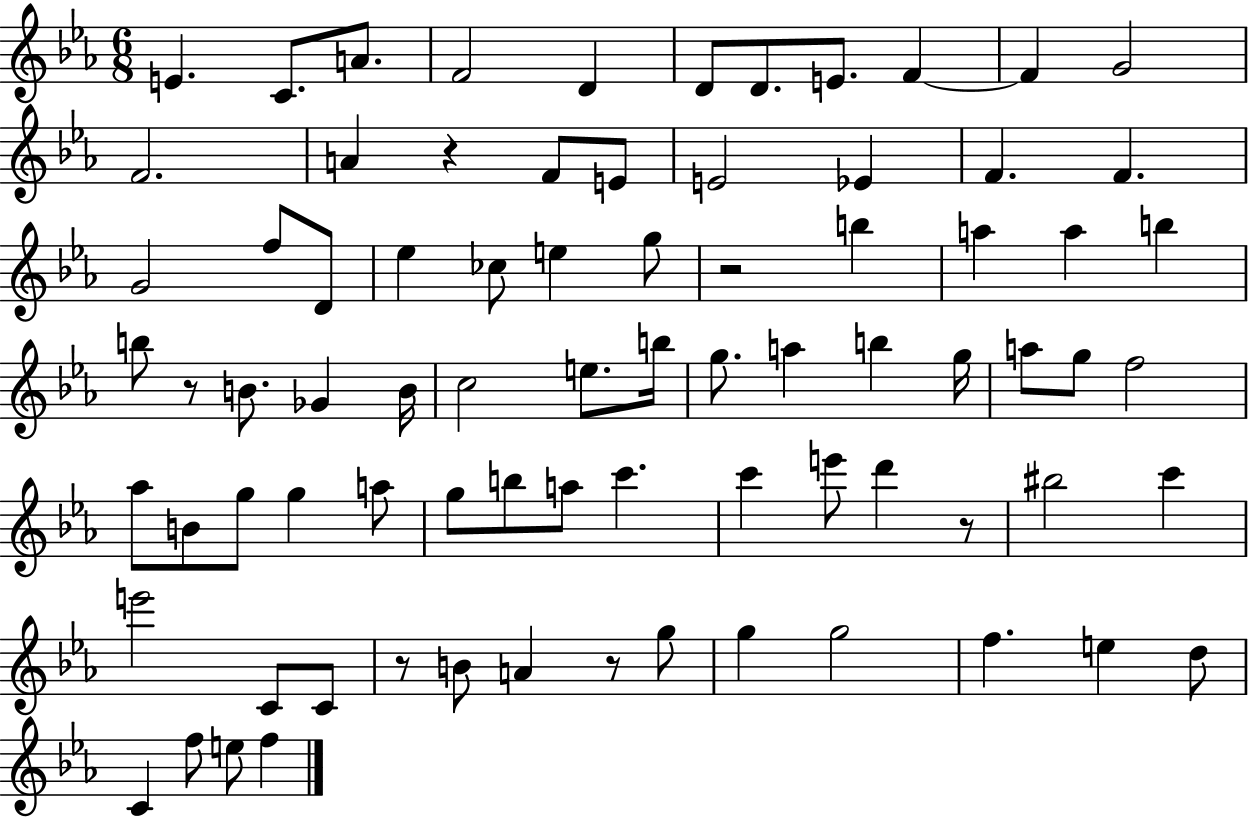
E4/q. C4/e. A4/e. F4/h D4/q D4/e D4/e. E4/e. F4/q F4/q G4/h F4/h. A4/q R/q F4/e E4/e E4/h Eb4/q F4/q. F4/q. G4/h F5/e D4/e Eb5/q Cb5/e E5/q G5/e R/h B5/q A5/q A5/q B5/q B5/e R/e B4/e. Gb4/q B4/s C5/h E5/e. B5/s G5/e. A5/q B5/q G5/s A5/e G5/e F5/h Ab5/e B4/e G5/e G5/q A5/e G5/e B5/e A5/e C6/q. C6/q E6/e D6/q R/e B#5/h C6/q E6/h C4/e C4/e R/e B4/e A4/q R/e G5/e G5/q G5/h F5/q. E5/q D5/e C4/q F5/e E5/e F5/q